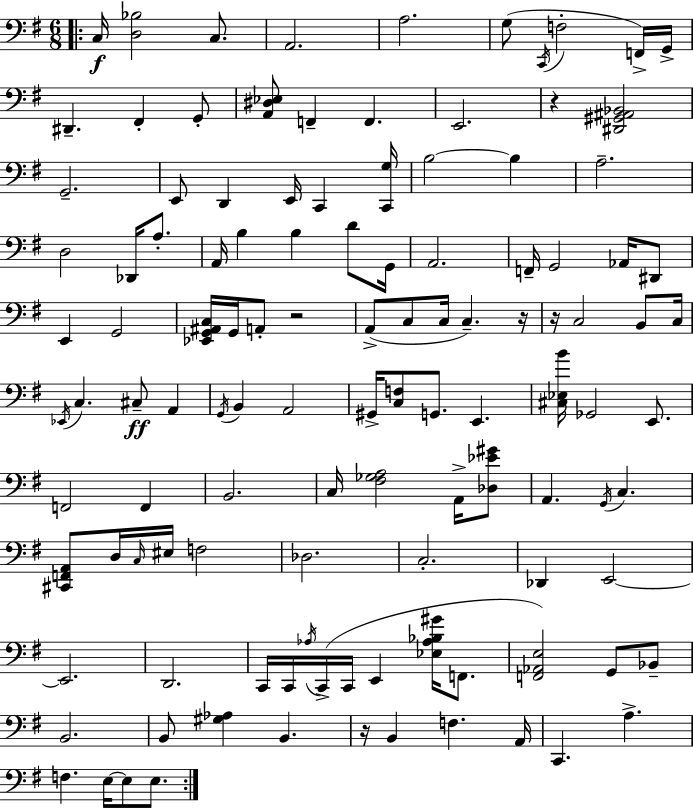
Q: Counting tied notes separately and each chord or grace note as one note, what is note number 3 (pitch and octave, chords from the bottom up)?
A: C3